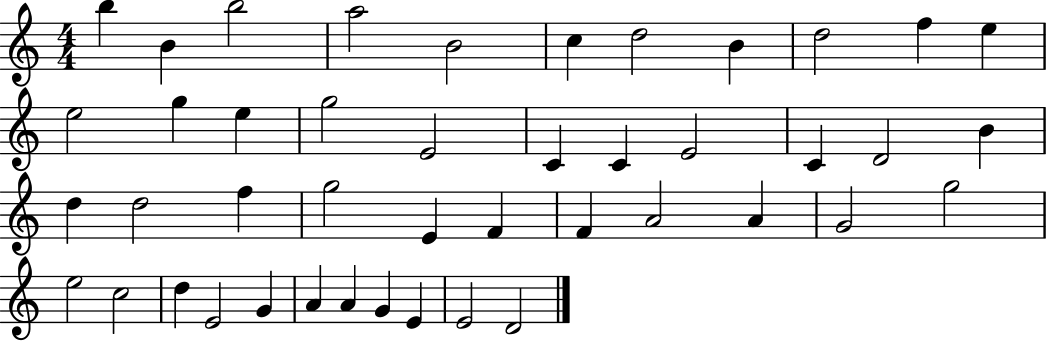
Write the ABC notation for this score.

X:1
T:
M:4/4
L:1/8
K:C
b2 B2 b4 | a4 B4 | c2 d4 B2 | d4 f2 e2 |
e4 g2 e2 | g4 E4 | C2 C2 E4 | C2 D4 B2 |
d2 d4 f2 | g4 E2 F2 | F2 A4 A2 | G4 g4 |
e4 c4 | d2 E4 G2 | A2 A2 G2 E2 | E4 D4 |]